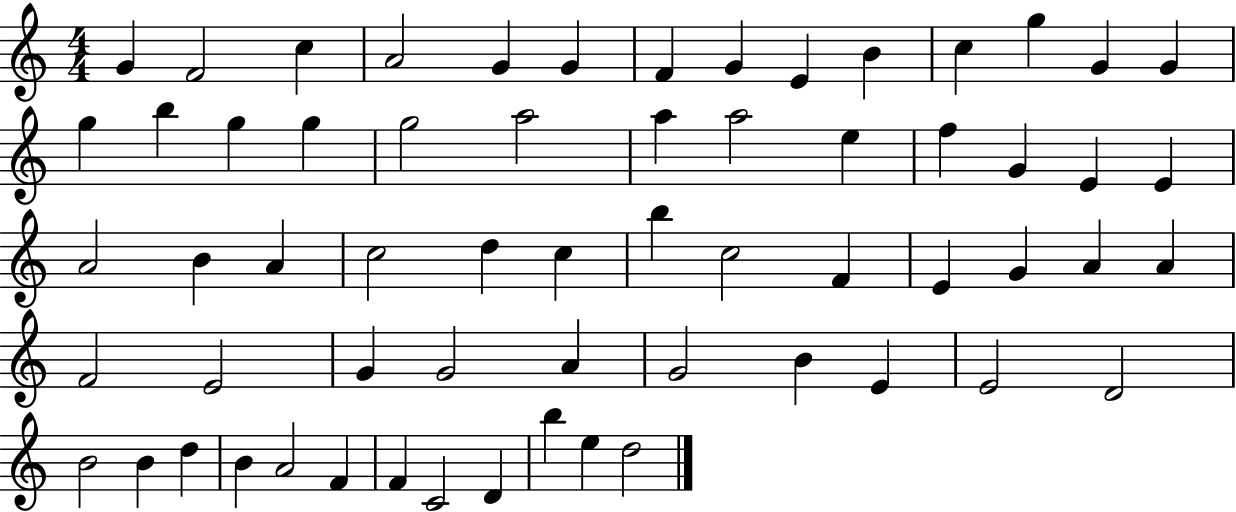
X:1
T:
M:4/4
L:1/8
K:C
G2 F4 c2 | A4 G2 G2 | F2 G2 E2 B2 | c2 g2 G2 G2 |
g2 b2 g2 g2 | g4 a4 | a2 a4 e2 | f2 G2 E2 E2 |
A4 B2 A2 | c4 d2 c2 | b2 c4 F2 | E2 G2 A2 A2 |
F4 E4 | G2 G4 A2 | G4 B2 E2 | E4 D4 |
B4 B2 d2 | B2 A4 F2 | F2 C4 D2 | b2 e2 d4 |]